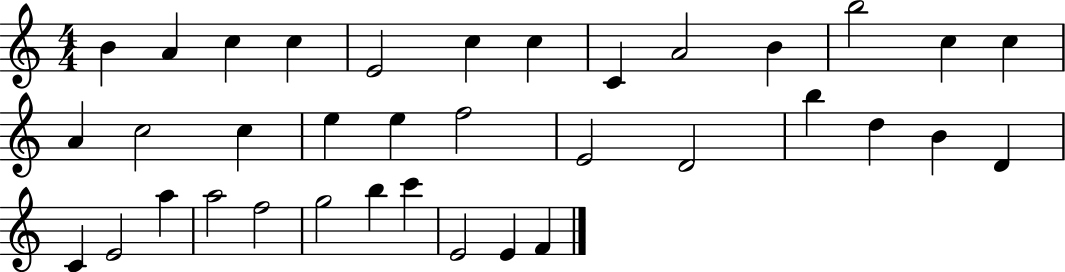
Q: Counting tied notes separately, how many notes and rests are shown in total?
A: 36